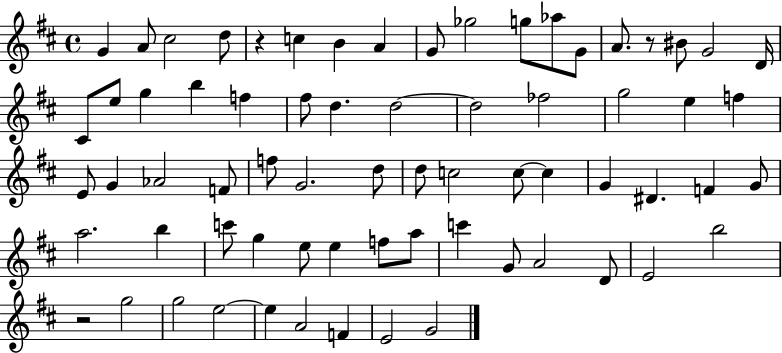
G4/q A4/e C#5/h D5/e R/q C5/q B4/q A4/q G4/e Gb5/h G5/e Ab5/e G4/e A4/e. R/e B#4/e G4/h D4/s C#4/e E5/e G5/q B5/q F5/q F#5/e D5/q. D5/h D5/h Fb5/h G5/h E5/q F5/q E4/e G4/q Ab4/h F4/e F5/e G4/h. D5/e D5/e C5/h C5/e C5/q G4/q D#4/q. F4/q G4/e A5/h. B5/q C6/e G5/q E5/e E5/q F5/e A5/e C6/q G4/e A4/h D4/e E4/h B5/h R/h G5/h G5/h E5/h E5/q A4/h F4/q E4/h G4/h